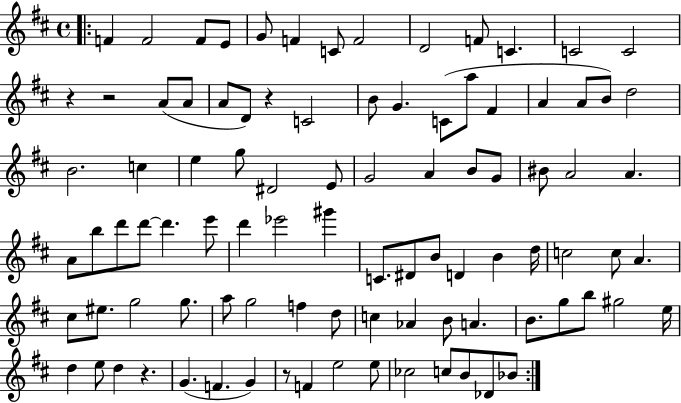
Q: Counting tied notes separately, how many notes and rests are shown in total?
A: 94